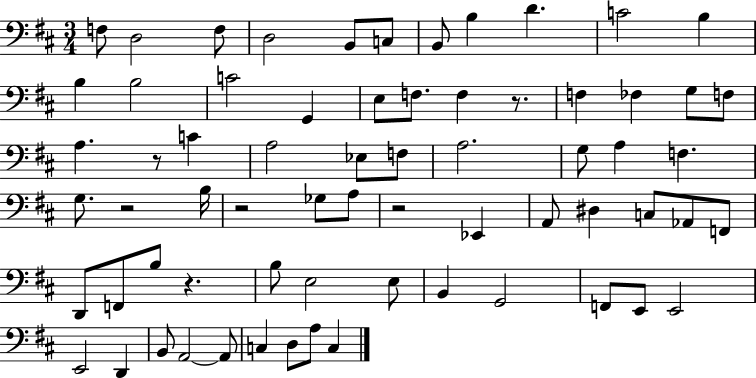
X:1
T:
M:3/4
L:1/8
K:D clef=bass
=F, D,4 =F, | D,4 B,, =C, | B,, B,2 D3 | =C4 B,2 |
B,2 B,4 | =C4 G,,2 | E, =F,3/2 =F,2 z3/2 | =F,2 _F,2 G, =F, |
A,3 z =C2 | A,4 _E, =F, | A,6 | G, A,2 =F,3 |
G,3/2 z4 B,/2 | z4 _G, A, | z4 _E,,2 | A,, ^D,2 =C, _A,, =F,, |
D,, =F,, B, z3 | B, E,4 E, | B,,2 G,,4 | =F,, E,, E,,4 |
E,,4 D,,2 | B,, A,,4- A,, | =C,2 D, A, =C,2 |]